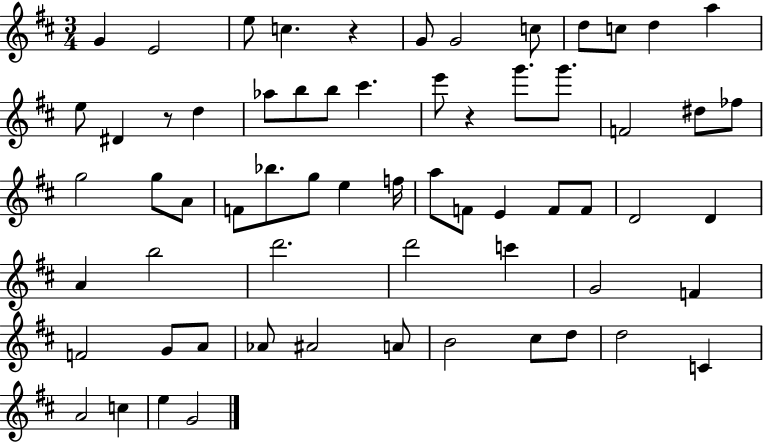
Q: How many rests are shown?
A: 3